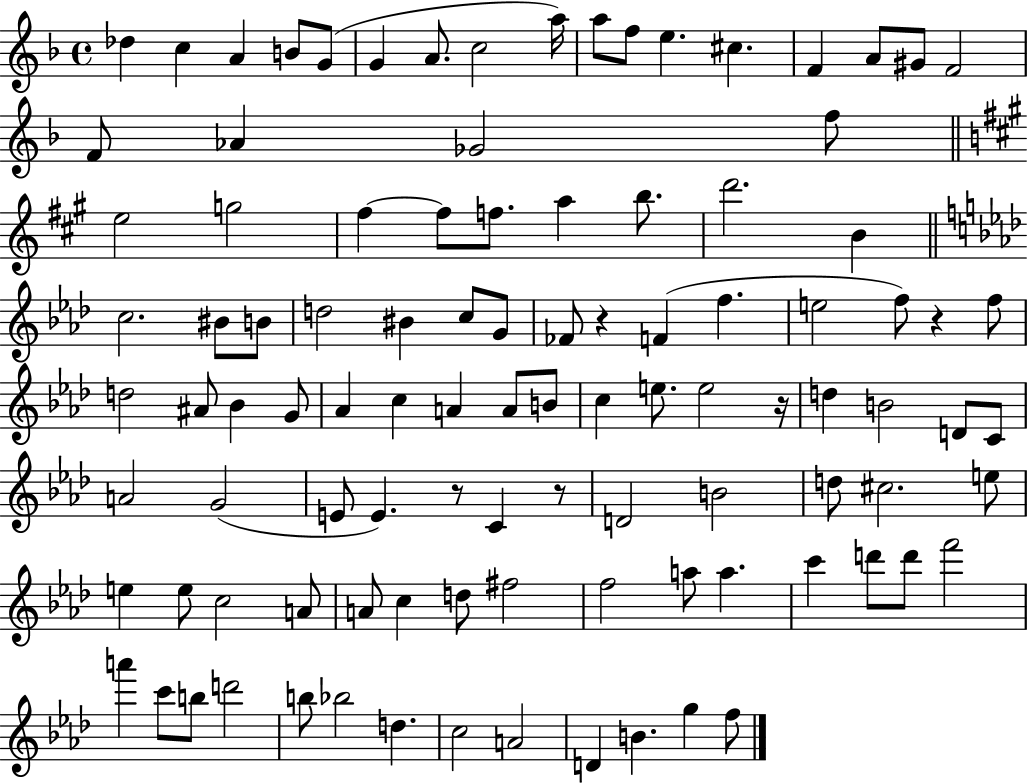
{
  \clef treble
  \time 4/4
  \defaultTimeSignature
  \key f \major
  des''4 c''4 a'4 b'8 g'8( | g'4 a'8. c''2 a''16) | a''8 f''8 e''4. cis''4. | f'4 a'8 gis'8 f'2 | \break f'8 aes'4 ges'2 f''8 | \bar "||" \break \key a \major e''2 g''2 | fis''4~ fis''8 f''8. a''4 b''8. | d'''2. b'4 | \bar "||" \break \key f \minor c''2. bis'8 b'8 | d''2 bis'4 c''8 g'8 | fes'8 r4 f'4( f''4. | e''2 f''8) r4 f''8 | \break d''2 ais'8 bes'4 g'8 | aes'4 c''4 a'4 a'8 b'8 | c''4 e''8. e''2 r16 | d''4 b'2 d'8 c'8 | \break a'2 g'2( | e'8 e'4.) r8 c'4 r8 | d'2 b'2 | d''8 cis''2. e''8 | \break e''4 e''8 c''2 a'8 | a'8 c''4 d''8 fis''2 | f''2 a''8 a''4. | c'''4 d'''8 d'''8 f'''2 | \break a'''4 c'''8 b''8 d'''2 | b''8 bes''2 d''4. | c''2 a'2 | d'4 b'4. g''4 f''8 | \break \bar "|."
}